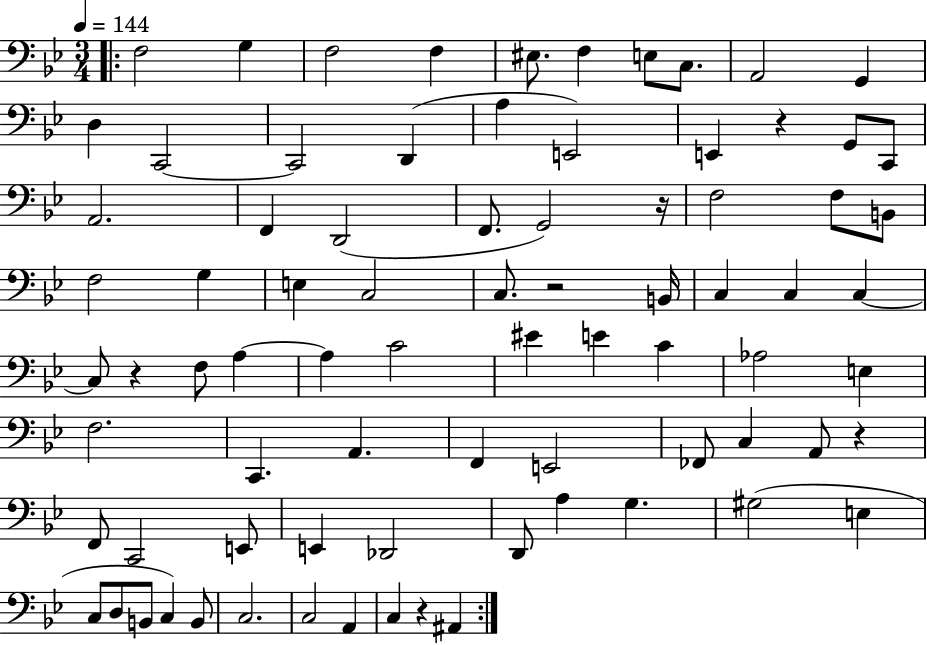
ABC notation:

X:1
T:
M:3/4
L:1/8
Q:1/4=144
K:Bb clef=bass
|: F,4 G,2 | F,4 F,2 | ^E,3/2 F,2 =E, C,3/2 | A,,4 G,,2 |
D,2 C,,4- | C,,4 (D,,2 | A,2 =E,,4) | =E,,2 z2 G,, C,, |
A,,6 | F,,2 (D,,4 | F,,3/2 G,,4) z/2 | F,4 F, =B,, |
F,4 G,2 | =E,2 C,4 | C,3/2 z4 =B,,/2 | C,2 C,2 C,2- |
C, z2 F, A,2- | A,2 C4 | ^E2 =E2 C2 | _A,4 =E,2 |
F,6 | C,,3 A,,3 | F,,2 =E,,4 | _F,, C,2 A,, z2 |
F,, C,,4 =E,, | =E,,2 _D,,4 | D,, A,2 G,3 | (^G,4 =E,2 |
C, D, =B,, C,2) =B,, | C,6 | C,4 A,,2 | C,2 z2 ^A,,2 :|